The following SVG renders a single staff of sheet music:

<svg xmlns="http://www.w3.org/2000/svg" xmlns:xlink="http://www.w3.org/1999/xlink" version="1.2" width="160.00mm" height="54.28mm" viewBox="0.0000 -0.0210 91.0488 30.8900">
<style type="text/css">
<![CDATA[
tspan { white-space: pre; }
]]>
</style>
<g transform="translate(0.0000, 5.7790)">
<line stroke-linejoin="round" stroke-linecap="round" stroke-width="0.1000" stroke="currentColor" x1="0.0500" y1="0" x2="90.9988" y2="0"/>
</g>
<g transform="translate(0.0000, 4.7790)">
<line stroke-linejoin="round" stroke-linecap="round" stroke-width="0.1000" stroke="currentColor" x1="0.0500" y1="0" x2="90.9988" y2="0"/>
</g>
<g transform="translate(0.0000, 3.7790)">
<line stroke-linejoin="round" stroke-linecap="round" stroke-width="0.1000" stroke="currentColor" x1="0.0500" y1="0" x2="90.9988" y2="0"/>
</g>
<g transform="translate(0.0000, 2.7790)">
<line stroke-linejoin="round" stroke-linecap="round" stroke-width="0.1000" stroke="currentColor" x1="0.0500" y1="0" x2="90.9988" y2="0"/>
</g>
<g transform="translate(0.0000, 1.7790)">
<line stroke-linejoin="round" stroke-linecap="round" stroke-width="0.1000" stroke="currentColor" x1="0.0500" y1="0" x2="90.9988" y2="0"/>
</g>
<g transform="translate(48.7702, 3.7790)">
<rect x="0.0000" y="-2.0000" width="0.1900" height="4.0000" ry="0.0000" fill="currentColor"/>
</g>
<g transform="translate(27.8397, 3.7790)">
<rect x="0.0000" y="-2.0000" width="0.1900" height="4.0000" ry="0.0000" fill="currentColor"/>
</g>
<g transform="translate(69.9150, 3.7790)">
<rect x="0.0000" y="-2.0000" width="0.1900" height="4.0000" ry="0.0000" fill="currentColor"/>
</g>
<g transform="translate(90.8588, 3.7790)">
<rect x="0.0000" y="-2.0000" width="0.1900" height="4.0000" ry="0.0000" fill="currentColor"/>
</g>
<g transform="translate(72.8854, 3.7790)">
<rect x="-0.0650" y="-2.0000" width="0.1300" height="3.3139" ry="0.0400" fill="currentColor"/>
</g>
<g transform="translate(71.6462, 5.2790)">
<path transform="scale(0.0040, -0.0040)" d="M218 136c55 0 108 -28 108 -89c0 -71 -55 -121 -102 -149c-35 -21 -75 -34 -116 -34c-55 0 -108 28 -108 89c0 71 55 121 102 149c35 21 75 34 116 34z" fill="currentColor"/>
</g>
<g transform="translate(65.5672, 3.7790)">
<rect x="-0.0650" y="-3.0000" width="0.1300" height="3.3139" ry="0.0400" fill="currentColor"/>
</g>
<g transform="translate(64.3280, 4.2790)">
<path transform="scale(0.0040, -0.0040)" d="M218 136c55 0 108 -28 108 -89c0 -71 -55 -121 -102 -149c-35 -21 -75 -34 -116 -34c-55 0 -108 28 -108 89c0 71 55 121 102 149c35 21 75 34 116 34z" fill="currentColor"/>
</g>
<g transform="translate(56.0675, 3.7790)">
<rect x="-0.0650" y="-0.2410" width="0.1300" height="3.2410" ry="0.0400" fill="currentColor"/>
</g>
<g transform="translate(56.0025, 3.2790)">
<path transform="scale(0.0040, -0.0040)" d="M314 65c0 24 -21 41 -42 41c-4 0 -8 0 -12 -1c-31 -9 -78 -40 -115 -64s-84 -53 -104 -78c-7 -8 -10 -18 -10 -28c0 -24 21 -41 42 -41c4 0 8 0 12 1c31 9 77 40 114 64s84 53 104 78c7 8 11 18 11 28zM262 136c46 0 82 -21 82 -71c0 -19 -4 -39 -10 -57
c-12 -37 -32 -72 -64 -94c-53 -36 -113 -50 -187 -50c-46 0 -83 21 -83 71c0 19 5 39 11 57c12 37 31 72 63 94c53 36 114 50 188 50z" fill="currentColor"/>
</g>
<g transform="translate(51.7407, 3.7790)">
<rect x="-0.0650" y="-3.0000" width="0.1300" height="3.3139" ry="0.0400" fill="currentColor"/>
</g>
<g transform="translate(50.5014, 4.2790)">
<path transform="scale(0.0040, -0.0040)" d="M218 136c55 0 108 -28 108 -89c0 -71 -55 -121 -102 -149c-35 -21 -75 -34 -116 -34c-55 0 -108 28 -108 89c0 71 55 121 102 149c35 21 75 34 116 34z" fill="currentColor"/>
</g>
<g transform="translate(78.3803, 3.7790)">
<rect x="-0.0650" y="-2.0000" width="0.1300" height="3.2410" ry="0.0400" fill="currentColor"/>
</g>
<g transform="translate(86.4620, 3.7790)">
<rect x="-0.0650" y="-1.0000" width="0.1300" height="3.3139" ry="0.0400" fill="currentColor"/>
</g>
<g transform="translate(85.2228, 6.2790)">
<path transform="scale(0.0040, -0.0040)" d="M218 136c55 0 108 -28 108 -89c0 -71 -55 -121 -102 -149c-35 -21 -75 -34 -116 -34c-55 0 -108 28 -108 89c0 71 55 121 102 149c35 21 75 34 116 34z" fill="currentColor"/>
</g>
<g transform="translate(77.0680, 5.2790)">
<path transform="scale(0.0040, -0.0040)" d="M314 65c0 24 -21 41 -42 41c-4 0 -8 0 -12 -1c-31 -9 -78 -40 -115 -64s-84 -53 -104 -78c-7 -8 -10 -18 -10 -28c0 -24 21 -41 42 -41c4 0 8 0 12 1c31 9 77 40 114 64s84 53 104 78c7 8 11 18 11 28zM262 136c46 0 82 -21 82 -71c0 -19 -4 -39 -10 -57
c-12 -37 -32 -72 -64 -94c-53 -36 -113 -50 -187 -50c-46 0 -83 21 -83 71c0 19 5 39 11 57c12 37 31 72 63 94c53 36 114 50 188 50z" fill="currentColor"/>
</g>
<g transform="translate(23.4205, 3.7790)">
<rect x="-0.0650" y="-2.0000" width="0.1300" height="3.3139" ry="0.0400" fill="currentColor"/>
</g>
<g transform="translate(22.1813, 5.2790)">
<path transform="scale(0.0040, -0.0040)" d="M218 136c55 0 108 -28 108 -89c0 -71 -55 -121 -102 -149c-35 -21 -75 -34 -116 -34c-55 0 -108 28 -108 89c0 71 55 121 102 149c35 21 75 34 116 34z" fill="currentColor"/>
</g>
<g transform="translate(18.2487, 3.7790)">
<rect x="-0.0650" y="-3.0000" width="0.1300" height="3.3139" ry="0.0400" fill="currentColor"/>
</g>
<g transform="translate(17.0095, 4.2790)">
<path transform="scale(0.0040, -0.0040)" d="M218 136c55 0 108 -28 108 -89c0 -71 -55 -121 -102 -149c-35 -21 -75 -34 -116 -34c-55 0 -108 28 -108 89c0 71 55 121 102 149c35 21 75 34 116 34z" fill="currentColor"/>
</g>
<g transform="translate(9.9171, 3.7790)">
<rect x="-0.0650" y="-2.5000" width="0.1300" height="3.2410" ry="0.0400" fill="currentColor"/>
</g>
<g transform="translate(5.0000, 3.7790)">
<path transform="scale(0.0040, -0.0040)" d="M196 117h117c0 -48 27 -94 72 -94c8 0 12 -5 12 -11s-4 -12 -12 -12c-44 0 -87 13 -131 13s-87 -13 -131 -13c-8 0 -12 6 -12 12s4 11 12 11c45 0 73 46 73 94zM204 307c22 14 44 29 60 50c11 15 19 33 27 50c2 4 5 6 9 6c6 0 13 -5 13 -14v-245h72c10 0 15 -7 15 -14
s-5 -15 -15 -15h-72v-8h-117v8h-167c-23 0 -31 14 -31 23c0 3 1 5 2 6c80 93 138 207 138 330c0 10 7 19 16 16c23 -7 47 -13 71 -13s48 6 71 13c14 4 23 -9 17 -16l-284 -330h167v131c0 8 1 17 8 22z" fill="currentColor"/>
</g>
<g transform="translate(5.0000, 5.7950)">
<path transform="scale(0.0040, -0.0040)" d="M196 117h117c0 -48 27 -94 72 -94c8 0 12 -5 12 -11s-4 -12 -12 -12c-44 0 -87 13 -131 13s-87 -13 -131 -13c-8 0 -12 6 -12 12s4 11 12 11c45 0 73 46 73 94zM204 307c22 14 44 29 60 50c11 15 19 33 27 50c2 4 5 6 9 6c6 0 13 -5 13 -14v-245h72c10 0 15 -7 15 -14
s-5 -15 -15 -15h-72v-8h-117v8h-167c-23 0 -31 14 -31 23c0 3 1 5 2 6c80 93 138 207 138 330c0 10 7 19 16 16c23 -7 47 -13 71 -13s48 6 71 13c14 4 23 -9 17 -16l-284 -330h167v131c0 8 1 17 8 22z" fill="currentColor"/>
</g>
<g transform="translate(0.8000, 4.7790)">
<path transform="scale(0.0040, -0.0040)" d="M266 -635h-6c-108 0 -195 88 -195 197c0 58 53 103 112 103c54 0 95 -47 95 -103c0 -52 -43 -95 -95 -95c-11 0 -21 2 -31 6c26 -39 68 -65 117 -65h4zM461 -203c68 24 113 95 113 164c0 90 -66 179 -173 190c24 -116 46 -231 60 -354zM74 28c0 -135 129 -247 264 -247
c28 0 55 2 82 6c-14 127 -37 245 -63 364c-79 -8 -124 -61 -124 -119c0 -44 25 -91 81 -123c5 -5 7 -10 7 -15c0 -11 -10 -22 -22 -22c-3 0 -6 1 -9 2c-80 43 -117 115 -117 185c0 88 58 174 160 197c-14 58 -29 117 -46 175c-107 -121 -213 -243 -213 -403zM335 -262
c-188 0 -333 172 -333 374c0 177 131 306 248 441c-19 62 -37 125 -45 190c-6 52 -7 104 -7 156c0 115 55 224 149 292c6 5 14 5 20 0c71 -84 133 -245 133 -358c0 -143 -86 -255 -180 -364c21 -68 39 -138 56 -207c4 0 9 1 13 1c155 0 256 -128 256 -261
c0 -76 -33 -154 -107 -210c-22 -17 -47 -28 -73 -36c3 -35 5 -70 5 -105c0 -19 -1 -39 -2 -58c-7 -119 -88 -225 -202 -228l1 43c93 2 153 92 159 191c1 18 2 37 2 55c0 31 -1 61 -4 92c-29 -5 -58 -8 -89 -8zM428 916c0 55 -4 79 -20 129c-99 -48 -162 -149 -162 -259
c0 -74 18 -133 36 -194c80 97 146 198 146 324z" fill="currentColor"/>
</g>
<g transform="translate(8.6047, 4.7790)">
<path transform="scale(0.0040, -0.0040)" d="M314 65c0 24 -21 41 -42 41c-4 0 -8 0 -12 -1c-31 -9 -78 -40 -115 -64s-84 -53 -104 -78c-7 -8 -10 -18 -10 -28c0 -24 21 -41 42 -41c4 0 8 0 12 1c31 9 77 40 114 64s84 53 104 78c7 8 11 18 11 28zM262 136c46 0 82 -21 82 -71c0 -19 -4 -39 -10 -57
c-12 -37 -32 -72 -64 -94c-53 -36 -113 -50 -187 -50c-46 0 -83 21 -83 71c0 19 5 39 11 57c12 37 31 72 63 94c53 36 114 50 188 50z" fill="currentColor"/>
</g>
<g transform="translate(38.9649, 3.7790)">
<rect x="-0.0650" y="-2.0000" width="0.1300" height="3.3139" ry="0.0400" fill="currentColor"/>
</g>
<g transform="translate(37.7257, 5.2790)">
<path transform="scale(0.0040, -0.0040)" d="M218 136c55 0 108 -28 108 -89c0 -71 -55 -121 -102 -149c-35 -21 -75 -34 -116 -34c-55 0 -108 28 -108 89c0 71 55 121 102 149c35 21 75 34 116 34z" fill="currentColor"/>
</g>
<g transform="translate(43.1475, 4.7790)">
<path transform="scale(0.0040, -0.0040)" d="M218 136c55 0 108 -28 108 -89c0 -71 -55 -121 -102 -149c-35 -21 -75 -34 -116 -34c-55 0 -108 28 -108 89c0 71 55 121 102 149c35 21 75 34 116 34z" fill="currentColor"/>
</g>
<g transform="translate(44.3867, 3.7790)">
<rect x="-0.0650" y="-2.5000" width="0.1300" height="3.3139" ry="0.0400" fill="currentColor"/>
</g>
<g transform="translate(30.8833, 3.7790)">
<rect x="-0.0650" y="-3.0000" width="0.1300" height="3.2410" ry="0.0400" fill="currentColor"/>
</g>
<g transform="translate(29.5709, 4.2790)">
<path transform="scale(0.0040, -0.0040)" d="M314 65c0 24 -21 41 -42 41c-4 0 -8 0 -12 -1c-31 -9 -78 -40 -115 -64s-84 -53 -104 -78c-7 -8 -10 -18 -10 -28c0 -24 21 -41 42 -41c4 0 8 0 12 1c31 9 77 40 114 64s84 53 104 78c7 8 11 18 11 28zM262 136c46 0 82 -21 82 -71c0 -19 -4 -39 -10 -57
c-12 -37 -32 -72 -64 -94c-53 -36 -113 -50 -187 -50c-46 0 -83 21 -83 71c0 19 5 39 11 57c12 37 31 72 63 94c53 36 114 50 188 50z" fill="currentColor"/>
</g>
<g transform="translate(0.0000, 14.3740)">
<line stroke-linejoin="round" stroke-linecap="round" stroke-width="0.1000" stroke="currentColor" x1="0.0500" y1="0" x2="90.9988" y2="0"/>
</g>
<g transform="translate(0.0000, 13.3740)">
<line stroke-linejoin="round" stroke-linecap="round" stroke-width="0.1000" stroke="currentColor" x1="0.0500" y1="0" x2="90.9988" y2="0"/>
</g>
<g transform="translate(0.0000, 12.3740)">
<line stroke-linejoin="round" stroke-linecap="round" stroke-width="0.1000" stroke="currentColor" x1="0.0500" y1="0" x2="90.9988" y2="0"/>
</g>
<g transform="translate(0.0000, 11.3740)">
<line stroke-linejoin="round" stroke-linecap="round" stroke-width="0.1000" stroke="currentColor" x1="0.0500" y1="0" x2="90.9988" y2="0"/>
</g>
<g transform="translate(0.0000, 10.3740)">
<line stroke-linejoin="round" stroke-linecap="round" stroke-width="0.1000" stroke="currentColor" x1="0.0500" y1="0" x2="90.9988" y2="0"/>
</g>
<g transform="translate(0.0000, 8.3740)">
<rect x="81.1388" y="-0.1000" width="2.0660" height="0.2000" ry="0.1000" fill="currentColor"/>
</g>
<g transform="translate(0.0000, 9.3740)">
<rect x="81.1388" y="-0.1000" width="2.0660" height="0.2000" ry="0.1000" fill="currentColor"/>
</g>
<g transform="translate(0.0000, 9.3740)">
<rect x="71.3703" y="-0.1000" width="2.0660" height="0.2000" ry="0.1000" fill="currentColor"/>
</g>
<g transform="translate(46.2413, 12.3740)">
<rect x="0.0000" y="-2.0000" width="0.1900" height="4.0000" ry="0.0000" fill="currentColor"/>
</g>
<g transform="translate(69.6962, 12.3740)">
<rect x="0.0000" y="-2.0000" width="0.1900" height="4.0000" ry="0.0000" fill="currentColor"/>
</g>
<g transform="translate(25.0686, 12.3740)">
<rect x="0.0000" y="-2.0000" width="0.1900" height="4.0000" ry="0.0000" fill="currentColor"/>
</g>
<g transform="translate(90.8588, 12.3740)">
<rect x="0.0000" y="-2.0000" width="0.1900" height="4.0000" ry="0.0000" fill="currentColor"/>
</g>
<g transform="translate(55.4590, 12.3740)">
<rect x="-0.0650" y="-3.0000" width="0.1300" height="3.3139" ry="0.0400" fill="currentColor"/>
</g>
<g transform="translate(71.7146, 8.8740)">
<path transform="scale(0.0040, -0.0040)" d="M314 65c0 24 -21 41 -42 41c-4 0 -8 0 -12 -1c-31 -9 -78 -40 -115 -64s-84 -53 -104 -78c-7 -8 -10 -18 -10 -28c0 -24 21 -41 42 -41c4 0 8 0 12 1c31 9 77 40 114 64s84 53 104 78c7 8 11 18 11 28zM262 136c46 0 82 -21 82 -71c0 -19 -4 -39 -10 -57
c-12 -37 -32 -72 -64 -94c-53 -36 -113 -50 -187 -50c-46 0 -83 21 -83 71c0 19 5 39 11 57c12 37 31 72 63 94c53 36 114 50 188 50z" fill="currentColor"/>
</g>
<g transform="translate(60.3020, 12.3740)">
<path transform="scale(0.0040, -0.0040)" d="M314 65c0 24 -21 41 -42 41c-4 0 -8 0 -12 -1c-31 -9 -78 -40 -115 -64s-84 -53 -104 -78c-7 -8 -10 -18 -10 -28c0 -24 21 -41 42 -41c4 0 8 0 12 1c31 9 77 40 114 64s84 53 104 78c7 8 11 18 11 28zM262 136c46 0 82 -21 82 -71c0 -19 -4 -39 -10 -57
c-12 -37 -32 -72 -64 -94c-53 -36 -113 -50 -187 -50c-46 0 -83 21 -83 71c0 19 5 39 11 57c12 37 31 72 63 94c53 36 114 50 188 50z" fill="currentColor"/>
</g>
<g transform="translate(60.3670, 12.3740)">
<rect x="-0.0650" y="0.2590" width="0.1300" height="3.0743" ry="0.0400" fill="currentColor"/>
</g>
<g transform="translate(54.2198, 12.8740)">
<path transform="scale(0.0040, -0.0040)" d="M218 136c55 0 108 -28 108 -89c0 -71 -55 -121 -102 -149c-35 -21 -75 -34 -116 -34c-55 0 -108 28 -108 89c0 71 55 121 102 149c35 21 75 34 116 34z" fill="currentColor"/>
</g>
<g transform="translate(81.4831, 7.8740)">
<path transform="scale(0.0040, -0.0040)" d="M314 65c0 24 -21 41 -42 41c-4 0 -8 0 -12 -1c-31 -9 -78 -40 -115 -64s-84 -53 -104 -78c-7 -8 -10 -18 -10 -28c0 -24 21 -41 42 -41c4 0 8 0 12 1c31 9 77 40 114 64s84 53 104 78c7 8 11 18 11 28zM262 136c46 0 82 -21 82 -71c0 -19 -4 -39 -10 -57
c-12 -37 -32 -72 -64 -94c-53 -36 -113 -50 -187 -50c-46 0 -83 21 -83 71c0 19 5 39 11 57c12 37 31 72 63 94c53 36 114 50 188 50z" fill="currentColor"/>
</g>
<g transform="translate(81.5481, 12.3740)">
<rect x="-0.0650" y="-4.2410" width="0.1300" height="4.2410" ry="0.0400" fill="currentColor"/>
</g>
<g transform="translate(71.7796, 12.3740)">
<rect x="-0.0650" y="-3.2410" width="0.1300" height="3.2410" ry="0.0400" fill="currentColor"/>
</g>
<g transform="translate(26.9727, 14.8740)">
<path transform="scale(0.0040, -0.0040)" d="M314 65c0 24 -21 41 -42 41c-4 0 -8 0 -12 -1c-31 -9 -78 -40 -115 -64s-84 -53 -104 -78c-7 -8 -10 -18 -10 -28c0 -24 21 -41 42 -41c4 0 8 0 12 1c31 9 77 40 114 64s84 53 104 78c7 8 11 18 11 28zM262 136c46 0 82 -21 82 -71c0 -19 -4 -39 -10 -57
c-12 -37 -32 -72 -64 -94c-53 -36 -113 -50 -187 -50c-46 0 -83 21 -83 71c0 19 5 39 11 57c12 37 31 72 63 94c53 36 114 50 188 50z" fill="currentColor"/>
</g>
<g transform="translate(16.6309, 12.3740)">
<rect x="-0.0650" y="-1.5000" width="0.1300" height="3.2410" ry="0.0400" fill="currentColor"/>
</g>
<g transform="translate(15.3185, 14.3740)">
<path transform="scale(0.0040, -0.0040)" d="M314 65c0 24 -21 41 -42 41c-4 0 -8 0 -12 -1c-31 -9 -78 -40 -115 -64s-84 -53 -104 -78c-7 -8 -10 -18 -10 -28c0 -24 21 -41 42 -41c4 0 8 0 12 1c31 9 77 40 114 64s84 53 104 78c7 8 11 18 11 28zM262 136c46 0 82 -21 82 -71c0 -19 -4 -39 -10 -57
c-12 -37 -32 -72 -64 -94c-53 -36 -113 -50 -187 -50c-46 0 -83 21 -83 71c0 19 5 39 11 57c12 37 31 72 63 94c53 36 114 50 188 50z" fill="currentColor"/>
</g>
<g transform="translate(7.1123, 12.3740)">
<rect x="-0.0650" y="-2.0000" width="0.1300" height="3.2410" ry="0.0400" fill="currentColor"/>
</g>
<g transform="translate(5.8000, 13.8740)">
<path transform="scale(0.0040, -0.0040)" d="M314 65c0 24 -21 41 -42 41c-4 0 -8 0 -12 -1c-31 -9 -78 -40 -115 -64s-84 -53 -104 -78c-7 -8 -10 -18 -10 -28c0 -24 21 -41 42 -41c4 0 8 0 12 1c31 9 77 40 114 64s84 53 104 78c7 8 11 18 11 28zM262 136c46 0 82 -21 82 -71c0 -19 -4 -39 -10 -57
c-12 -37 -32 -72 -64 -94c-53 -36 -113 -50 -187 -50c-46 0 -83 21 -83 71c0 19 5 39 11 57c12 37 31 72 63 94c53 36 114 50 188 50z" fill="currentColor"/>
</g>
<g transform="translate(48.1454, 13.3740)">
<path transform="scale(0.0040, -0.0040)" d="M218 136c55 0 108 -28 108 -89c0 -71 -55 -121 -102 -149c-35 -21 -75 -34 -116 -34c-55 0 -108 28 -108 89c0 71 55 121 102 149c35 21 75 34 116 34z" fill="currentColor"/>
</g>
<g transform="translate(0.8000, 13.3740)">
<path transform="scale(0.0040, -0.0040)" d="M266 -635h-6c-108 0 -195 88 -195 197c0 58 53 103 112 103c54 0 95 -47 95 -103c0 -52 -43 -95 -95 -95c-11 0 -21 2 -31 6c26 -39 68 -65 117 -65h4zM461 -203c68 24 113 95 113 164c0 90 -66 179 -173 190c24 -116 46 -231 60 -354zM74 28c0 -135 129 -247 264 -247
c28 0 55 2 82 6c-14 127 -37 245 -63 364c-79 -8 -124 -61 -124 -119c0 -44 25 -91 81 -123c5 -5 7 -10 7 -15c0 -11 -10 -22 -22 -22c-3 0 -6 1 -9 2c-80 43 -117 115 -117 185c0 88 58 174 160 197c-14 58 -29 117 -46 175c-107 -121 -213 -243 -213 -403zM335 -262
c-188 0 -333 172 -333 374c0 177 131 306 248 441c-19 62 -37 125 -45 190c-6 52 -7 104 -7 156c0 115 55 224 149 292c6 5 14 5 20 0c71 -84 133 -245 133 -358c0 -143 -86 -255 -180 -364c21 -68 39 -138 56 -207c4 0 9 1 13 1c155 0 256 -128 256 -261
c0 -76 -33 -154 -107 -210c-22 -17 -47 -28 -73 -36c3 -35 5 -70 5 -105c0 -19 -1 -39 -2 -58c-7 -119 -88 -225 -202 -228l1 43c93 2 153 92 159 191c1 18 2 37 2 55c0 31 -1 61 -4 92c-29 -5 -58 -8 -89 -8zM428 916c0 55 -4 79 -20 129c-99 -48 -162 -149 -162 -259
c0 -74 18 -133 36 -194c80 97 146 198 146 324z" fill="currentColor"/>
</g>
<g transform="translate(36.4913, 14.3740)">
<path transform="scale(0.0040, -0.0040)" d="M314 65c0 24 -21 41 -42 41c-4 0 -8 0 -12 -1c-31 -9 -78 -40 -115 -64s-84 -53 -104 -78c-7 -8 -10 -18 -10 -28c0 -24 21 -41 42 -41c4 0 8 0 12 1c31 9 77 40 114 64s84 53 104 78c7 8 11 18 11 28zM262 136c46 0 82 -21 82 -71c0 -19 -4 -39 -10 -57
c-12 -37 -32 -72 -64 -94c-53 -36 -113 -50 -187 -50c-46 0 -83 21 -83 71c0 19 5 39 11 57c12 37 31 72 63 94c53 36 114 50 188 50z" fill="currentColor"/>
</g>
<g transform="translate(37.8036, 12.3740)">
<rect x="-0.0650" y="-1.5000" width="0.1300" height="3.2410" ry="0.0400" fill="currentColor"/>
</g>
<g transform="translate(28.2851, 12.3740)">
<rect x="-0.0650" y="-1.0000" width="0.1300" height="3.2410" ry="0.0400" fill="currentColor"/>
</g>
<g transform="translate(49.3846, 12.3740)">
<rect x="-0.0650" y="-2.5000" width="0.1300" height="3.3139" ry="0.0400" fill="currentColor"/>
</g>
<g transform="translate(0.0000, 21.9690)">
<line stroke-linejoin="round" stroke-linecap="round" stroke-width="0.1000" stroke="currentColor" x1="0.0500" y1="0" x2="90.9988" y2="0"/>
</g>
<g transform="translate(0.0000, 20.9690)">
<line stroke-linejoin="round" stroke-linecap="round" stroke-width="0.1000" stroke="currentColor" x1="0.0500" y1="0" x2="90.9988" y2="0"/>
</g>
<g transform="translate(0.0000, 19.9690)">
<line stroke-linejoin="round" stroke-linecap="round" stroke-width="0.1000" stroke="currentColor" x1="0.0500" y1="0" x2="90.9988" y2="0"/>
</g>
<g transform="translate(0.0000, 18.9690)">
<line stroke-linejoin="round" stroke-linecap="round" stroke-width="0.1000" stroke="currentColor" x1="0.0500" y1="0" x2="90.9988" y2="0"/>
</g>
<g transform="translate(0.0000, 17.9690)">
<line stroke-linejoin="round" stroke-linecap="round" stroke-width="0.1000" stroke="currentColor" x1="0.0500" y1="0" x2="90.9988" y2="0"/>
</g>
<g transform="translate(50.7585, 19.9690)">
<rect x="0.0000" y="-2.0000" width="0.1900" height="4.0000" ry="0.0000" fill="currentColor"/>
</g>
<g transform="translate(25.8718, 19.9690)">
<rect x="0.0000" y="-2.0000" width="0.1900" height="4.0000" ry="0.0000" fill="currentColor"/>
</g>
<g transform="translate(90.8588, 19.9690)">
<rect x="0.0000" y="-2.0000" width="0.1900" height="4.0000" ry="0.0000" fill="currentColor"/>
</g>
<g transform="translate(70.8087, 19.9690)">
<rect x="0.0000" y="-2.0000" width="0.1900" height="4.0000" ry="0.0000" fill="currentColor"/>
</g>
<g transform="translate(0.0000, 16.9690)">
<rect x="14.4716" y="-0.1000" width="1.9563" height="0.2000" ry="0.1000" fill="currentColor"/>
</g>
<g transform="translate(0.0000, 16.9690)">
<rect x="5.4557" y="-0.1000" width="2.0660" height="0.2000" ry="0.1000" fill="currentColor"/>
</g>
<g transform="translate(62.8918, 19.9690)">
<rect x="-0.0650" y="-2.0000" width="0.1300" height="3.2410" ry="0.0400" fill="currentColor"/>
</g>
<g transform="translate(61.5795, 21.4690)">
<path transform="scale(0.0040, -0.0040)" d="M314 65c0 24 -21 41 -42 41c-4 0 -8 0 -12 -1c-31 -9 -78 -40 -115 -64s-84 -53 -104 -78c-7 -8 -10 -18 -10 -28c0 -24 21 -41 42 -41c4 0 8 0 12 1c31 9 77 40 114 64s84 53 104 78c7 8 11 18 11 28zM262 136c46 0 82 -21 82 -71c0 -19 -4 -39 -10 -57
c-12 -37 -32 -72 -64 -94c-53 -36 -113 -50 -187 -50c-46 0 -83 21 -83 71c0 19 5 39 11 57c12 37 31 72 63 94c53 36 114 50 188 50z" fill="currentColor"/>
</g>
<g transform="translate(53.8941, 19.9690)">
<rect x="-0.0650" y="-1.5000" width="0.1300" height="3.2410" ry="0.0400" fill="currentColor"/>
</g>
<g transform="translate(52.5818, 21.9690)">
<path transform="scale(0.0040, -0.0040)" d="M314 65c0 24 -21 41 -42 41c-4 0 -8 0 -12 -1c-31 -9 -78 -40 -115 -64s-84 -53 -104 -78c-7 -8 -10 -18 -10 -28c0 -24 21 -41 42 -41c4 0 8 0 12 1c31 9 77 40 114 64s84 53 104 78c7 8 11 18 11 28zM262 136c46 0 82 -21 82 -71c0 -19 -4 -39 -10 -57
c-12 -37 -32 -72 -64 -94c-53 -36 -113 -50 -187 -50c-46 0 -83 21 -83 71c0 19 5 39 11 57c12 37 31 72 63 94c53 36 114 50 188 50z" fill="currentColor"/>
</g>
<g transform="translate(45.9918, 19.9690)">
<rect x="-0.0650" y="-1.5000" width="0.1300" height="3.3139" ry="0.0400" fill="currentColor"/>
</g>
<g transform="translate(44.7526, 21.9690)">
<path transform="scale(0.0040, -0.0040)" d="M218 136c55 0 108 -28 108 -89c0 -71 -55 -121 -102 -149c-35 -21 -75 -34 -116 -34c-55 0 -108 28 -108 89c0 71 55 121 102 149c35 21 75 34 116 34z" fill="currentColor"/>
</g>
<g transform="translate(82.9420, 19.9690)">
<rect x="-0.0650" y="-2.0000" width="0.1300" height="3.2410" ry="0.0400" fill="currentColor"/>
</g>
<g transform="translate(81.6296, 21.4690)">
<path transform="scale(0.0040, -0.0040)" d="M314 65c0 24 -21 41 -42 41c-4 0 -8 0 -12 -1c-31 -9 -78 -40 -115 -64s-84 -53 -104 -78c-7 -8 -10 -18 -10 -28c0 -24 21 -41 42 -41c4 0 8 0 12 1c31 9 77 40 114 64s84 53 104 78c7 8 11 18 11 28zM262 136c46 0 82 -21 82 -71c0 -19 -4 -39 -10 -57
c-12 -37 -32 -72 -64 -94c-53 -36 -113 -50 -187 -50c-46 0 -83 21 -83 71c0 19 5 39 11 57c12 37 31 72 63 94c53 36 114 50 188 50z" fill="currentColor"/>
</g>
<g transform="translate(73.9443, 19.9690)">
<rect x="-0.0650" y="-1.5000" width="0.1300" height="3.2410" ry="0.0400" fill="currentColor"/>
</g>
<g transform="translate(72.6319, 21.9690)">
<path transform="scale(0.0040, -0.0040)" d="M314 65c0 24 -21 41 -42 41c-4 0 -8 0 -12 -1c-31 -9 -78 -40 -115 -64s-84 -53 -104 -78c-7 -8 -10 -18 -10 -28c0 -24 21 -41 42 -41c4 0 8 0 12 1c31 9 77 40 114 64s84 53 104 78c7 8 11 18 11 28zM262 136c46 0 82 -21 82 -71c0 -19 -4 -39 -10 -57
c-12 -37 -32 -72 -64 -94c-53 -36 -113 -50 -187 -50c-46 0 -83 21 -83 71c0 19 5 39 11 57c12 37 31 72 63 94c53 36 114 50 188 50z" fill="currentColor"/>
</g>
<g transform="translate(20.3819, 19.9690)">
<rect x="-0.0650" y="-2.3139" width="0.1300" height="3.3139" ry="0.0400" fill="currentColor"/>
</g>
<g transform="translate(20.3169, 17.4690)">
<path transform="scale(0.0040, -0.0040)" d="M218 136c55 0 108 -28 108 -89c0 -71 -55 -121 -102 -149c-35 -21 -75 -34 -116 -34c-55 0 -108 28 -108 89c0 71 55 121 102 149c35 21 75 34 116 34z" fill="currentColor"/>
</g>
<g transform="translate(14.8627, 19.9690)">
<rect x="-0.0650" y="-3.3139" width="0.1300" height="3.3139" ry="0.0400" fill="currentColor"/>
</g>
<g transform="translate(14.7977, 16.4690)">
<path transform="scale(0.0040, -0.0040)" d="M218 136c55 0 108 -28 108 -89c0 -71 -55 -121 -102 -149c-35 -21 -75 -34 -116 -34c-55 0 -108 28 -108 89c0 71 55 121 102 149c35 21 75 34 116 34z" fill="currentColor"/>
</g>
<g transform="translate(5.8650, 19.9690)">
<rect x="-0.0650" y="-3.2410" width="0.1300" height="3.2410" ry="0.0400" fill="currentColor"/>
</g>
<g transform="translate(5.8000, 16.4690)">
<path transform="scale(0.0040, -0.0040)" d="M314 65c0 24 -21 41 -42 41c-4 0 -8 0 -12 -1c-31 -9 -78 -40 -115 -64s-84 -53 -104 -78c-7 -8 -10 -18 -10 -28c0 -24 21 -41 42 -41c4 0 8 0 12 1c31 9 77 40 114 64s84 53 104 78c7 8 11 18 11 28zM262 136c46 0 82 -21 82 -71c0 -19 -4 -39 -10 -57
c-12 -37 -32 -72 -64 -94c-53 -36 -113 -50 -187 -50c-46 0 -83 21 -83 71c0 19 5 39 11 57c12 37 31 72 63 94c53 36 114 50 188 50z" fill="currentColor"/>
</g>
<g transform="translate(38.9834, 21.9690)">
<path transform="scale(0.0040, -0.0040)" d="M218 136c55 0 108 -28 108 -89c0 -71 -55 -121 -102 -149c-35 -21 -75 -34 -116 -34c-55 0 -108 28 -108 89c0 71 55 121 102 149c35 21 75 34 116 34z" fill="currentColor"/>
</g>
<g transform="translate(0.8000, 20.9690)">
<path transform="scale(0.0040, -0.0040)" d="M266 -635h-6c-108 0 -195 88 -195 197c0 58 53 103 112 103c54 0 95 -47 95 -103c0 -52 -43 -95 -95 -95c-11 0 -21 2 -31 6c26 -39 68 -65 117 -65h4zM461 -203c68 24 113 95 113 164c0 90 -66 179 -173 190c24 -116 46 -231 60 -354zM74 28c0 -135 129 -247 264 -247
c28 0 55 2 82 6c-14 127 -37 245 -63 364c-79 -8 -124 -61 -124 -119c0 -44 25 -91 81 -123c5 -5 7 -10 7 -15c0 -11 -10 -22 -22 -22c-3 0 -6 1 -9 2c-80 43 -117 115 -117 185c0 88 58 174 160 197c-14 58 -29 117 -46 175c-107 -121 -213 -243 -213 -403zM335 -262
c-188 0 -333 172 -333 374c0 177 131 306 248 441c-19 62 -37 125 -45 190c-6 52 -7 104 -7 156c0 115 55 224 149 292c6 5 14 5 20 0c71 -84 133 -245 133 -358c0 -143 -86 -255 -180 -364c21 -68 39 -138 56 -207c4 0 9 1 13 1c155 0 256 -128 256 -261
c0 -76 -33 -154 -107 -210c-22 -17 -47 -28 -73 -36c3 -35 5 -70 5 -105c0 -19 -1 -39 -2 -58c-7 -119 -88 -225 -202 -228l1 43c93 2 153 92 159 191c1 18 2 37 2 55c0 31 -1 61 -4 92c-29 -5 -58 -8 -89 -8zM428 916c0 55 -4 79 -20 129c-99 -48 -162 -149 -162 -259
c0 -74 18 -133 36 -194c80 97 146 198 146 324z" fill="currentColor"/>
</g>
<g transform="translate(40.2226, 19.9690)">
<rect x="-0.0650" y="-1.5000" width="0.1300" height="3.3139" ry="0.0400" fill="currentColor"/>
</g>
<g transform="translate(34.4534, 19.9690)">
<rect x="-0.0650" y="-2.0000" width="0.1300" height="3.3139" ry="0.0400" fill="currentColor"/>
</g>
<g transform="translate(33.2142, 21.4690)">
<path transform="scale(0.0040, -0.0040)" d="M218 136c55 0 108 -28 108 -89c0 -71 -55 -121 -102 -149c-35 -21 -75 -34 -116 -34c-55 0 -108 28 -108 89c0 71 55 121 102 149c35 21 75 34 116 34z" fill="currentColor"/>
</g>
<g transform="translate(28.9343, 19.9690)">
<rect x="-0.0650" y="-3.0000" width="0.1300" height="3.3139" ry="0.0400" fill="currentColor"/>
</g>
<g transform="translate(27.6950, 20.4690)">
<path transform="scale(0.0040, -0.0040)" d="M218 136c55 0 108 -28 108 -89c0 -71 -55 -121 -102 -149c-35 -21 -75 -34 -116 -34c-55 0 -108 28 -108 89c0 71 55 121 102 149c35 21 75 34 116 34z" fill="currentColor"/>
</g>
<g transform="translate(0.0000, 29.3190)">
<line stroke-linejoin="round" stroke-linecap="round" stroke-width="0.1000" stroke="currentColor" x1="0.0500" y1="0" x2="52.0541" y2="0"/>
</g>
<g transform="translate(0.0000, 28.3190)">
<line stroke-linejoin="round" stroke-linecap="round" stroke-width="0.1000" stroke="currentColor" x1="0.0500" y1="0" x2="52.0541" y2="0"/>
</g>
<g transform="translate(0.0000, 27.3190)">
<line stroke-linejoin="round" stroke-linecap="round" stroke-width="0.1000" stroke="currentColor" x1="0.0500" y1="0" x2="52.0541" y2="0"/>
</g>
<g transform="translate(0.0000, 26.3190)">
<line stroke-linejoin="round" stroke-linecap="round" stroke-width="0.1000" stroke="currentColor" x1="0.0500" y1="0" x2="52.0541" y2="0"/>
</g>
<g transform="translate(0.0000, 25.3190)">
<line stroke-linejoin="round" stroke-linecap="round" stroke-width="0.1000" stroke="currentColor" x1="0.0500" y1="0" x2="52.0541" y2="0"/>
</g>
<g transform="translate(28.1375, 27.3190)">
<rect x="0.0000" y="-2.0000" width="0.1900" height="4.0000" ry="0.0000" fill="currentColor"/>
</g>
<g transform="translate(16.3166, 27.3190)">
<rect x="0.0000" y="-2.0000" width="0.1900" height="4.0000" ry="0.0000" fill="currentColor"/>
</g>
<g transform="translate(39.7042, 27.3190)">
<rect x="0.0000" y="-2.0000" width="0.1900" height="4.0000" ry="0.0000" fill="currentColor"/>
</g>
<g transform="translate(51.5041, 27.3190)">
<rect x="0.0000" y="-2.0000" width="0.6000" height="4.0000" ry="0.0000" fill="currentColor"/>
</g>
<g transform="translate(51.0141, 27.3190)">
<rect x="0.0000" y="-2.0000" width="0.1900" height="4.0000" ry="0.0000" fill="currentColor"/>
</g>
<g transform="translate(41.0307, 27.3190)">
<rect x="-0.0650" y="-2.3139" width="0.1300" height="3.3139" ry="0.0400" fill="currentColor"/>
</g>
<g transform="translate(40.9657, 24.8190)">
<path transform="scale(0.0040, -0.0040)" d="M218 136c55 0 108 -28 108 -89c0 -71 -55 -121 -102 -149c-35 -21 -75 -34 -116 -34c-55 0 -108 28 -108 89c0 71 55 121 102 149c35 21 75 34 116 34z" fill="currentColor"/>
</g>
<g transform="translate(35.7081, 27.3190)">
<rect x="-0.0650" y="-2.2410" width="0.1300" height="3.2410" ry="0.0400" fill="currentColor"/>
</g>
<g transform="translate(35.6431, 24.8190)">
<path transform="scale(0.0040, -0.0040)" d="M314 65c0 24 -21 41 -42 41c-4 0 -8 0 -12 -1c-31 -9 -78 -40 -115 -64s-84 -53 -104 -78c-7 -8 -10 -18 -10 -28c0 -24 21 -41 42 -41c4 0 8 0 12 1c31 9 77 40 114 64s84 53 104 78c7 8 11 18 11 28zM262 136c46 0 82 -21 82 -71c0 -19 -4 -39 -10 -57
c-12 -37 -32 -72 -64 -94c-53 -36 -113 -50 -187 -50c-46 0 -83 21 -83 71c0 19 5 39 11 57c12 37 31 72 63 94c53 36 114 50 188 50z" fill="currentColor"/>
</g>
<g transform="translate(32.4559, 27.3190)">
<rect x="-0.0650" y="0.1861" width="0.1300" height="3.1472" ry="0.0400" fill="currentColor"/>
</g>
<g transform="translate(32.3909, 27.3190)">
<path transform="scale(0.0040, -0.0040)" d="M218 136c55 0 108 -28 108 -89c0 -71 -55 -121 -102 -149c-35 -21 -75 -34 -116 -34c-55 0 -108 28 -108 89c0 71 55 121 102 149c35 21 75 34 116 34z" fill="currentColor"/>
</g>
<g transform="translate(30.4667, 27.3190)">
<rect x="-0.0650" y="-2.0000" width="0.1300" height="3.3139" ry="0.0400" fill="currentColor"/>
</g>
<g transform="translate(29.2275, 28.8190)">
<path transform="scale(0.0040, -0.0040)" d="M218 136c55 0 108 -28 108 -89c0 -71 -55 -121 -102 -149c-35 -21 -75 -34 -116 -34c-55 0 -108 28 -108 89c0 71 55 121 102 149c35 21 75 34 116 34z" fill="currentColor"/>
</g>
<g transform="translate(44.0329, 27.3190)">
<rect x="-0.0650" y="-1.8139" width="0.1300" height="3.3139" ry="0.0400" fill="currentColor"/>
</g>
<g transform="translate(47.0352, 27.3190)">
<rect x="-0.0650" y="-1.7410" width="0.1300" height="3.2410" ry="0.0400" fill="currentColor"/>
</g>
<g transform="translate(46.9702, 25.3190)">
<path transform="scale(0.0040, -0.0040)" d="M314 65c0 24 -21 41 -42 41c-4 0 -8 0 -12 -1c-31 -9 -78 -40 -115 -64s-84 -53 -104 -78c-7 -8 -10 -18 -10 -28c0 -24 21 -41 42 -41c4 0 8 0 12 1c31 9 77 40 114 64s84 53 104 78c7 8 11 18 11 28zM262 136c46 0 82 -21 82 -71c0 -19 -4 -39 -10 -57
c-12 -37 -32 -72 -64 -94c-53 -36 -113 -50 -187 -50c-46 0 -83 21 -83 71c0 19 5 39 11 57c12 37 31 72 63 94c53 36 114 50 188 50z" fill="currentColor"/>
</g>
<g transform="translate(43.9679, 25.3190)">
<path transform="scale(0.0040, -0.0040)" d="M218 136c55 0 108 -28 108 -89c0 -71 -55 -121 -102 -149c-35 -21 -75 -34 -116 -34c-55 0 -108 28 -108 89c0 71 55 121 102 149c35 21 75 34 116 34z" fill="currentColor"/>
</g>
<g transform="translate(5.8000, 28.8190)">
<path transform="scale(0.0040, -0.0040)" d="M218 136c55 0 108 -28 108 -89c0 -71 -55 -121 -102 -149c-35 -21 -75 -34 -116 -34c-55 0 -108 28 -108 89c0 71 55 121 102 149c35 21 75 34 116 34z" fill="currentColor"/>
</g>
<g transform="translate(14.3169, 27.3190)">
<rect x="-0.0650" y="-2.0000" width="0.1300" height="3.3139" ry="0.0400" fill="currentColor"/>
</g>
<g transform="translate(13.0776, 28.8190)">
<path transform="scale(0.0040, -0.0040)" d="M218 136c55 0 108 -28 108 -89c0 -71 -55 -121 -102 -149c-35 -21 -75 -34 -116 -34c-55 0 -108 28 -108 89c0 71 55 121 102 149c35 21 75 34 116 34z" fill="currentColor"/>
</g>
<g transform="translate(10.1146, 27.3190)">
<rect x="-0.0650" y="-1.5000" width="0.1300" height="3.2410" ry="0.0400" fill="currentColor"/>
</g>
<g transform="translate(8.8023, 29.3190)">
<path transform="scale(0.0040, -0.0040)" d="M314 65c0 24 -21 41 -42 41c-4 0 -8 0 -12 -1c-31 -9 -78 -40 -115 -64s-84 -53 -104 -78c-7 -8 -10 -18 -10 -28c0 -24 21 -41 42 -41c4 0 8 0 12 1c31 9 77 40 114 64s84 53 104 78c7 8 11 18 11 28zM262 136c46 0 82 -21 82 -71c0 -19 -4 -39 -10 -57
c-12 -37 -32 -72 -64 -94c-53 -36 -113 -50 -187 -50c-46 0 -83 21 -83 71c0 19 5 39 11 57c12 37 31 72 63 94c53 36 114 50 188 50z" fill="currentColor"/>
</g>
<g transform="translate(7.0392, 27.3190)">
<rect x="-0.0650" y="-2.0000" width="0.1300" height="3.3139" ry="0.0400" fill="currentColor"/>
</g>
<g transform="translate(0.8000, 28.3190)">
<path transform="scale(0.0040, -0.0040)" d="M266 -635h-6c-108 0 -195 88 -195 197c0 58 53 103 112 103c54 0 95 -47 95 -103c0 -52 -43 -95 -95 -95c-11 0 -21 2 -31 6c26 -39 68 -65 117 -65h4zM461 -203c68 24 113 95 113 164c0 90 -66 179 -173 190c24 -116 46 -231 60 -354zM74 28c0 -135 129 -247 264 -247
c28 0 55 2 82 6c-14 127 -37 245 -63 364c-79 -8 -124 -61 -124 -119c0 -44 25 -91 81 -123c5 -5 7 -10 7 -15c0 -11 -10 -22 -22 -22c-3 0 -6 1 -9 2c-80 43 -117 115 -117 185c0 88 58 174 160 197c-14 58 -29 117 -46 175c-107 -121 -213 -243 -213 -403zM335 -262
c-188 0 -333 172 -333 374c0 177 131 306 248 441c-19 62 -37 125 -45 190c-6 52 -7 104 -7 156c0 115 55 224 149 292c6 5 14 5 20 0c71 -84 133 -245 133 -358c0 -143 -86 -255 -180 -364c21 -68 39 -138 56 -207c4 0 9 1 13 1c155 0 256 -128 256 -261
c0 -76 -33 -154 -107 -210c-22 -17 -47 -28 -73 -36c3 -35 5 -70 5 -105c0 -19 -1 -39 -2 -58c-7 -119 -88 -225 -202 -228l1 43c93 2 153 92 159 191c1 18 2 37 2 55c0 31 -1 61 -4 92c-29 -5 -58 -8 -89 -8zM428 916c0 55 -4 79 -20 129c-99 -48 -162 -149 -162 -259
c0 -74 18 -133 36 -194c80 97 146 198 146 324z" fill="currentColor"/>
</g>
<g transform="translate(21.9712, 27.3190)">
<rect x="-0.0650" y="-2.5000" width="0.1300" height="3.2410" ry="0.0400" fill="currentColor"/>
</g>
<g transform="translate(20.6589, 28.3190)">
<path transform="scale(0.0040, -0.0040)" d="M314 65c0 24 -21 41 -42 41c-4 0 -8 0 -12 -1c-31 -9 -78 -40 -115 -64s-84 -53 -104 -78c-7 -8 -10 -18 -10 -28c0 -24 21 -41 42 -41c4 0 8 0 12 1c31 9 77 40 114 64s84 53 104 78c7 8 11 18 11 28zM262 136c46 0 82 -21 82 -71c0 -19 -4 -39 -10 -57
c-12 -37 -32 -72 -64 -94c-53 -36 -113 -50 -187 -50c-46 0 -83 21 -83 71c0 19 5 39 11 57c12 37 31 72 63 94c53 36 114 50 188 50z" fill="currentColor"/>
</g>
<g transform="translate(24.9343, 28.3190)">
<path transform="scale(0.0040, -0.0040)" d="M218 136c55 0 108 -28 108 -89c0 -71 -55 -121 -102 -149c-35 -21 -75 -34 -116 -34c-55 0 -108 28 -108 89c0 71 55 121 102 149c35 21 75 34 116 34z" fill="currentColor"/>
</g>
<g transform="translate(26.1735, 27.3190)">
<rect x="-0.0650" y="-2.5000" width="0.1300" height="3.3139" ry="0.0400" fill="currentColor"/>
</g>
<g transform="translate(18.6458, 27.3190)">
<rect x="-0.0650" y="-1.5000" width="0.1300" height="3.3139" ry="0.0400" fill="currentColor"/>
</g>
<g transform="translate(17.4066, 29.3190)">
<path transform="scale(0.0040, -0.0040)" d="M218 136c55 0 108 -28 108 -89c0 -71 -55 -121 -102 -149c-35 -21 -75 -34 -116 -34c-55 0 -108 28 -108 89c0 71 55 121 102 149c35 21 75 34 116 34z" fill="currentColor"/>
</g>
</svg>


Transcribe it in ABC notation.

X:1
T:
M:4/4
L:1/8
K:C
G4 A2 F2 | A4 F2 G2 | A2 c4 A2 | F2 F4 D2 |
F4 E4 | D4 E4 | G2 A2 B4 | b4 d'4 |
b4 b2 g2 | A2 F2 E2 E2 | E4 F4 | E4 F4 |
F2 E4 F2 | E2 G4 G2 | F2 B2 g4 | g2 f2 f4 |]